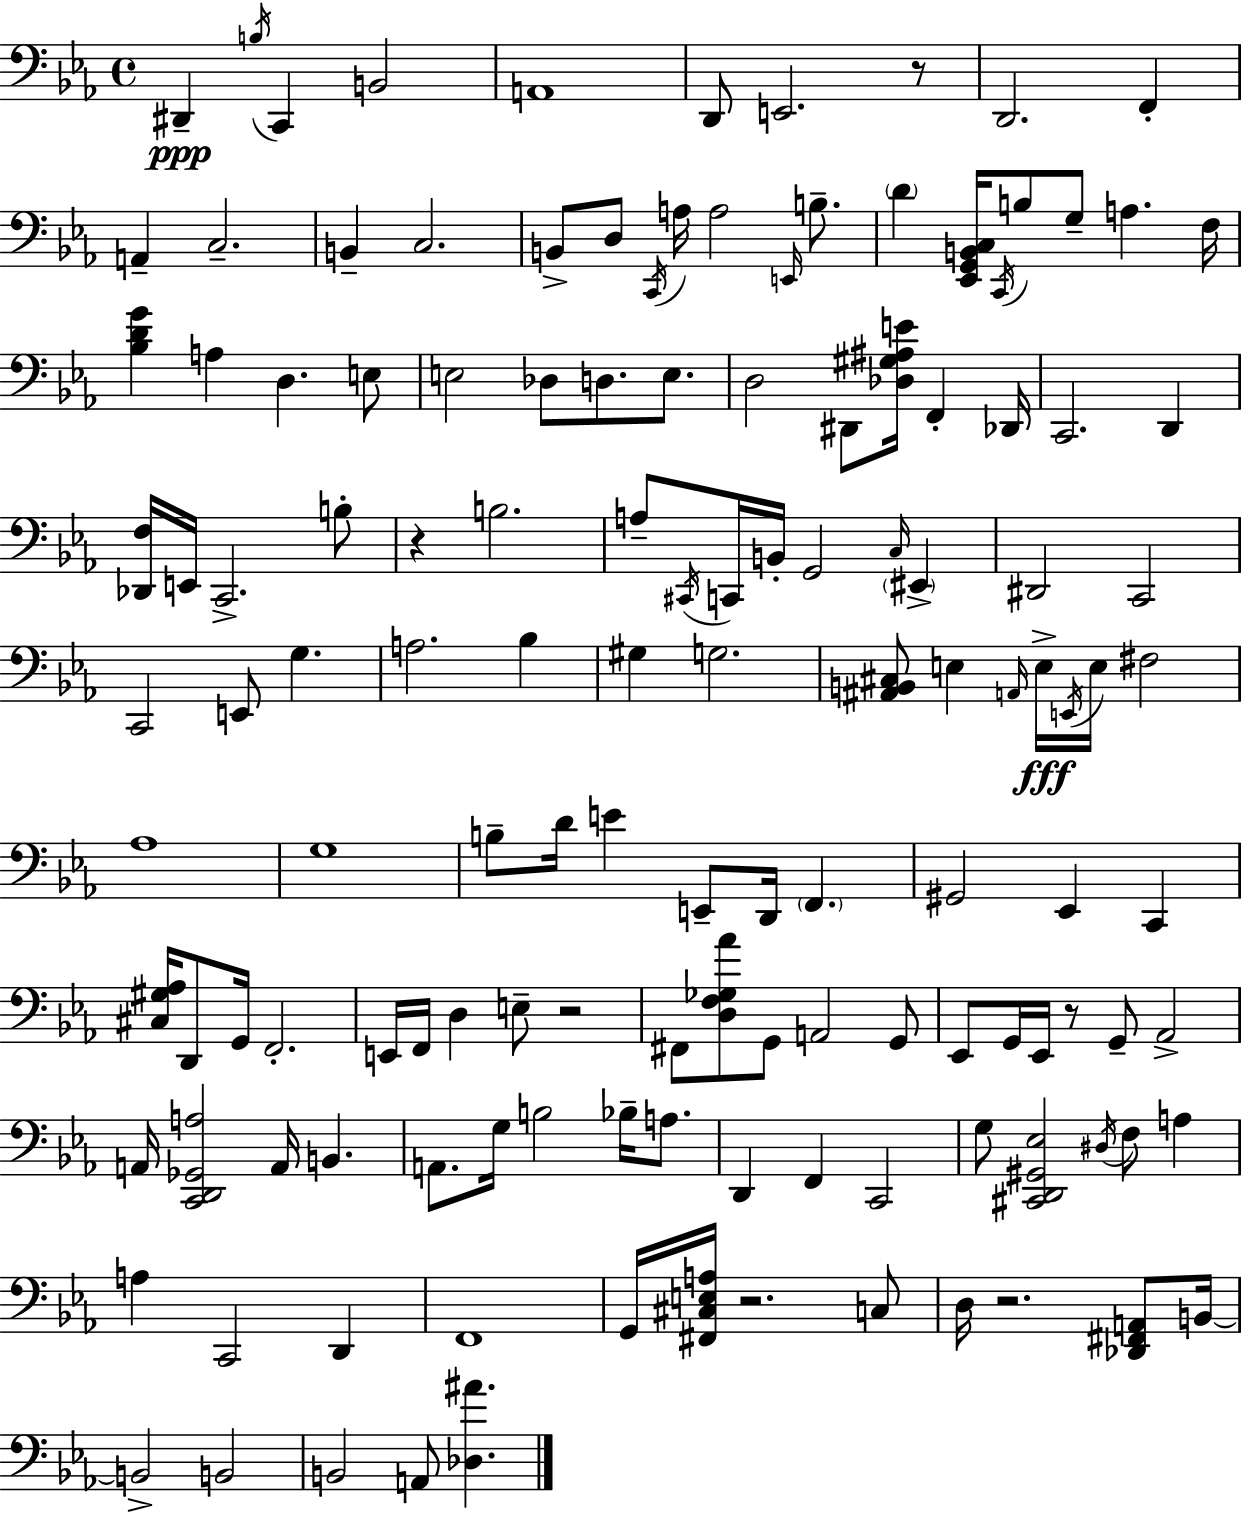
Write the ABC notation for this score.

X:1
T:
M:C
L:1/8
K:Cm clef=bass
!ppp!!tenuto!^D,,2 {/=B,/2} C,,2 =B,,4 | =A,,8 | D,, =E,,6 z | D,,6 .F,,2 |
!tenuto!=A,,2 !tenuto!C,6 | !tenuto!=B,,2 C,6 | !accent!=B,, D, {/C,,/2} =A,/2 =A,4 {=E,,/2} !tenuto!=B,3/2 | D2 [E,,G,,=B,,C,]/2 {/C,,/2} =B, !tenuto!G, =A,3 F,/2 |
[B,DG]2 =A,2 D,3 =E, | =E,4 _D, =D,3/2 =E,3/2 | D,4 ^D,, [_D,^G,^A,=E]/2 .F,,2 _D,,/2 | C,,6 D,,2 |
[_D,,F,]/2 =E,,/2 !accent!C,,6 .=B, | z2 =B,6 | !tenuto!=A, {/^C,,/2} =C,,/2 .=B,,/2 G,,4 {=C,/2} !accent!^E,,2 | ^D,,4 C,,4 |
C,,4 =E,, G,3 | =A,6 B,2 | ^G,2 =G,6 | [^A,,=B,,^C,] =E,2 {=A,,/2} !fff!!accent!=E,/2 {/=E,,/2} =E,/2 ^F,4 |
A,8 | G,8 | !tenuto!=B, D/2 =E2 !tenuto!=E,, D,,/2 F,,3 | ^G,,4 E,,2 C,,2 |
[^C,^G,A,]/2 D,, =G,,/2 .F,,6 | =E,,/2 F,,/2 D,2 !tenuto!=E, z4 | ^F,, [D,=F,_G,A] =G,, =A,,4 =G,, | E,, G,,/2 E,,/2 z !tenuto!G,, !accent!A,,4 |
=A,,/2 [C,,D,,_G,,=A,]4 =A,,/2 =B,,3 | =A,,3/2 G,/2 =B,4 !tenuto!_B,/2 =A,3/2 | D,,2 F,,2 C,,4 | G, [^C,,D,,^G,,E,]4 {/^D,/2} F, =A,2 |
=A,2 C,,4 D,,2 | F,,8 | G,,/2 [^F,,^C,=E,=A,]/2 z6 =C, | D,/2 z6 [_D,,^F,,=A,,] =B,,/2- |
!accent!=B,,4 =B,,4 | =B,,4 =A,, [_D,^A]3 |]